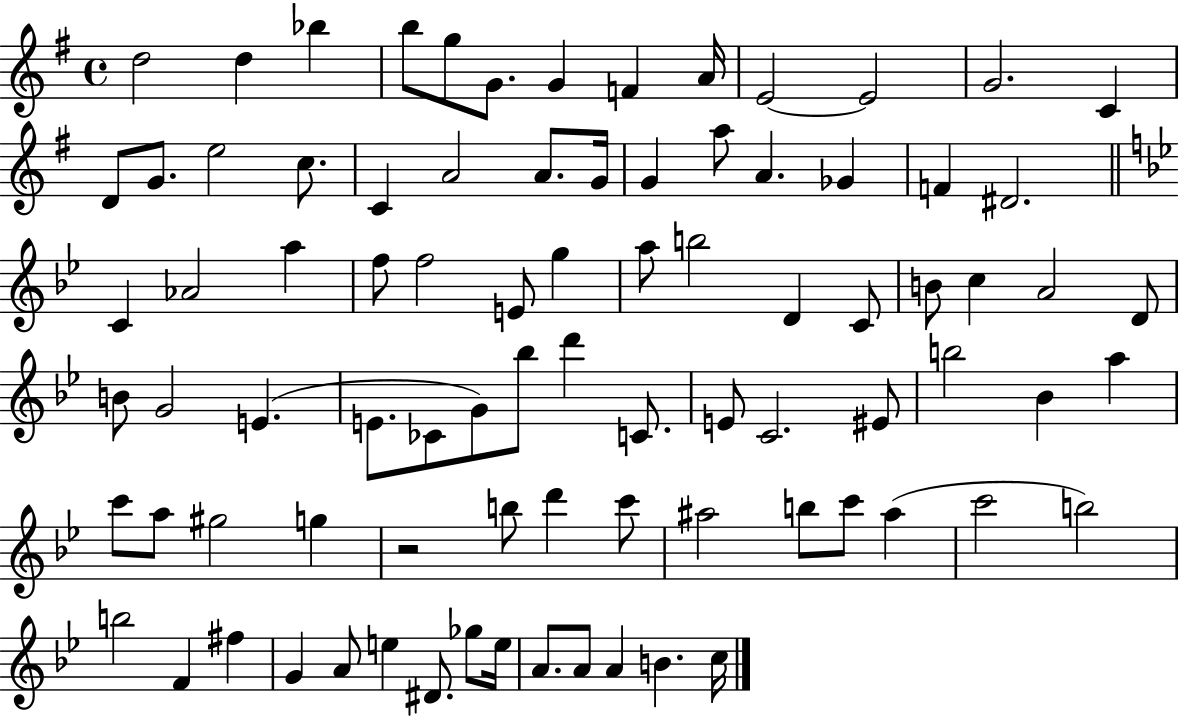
X:1
T:
M:C
L:1/8
K:G
d4 d2 _b2 | b g G3/2 G2 =F2 A/2 | E4- E4 | G6 C2 |
D G3/2 e4 c3/2 | C2 A4 A3/2 G/2 | G2 a A3 _G2 | =F2 ^D6 ||
K:Bb
C2 _A4 =a2 | f f4 =E g2 | a =b4 D2 C | =B c2 A4 D |
=B G4 (=E3 | =E3/2 _C G) b d'2 =C3/2 | =E C6 ^E | =b4 _B2 a2 |
c' a ^g4 =g2 | z4 =b d'2 c' | ^a4 =b c' (^a2 | c'4 =b4) |
=b4 F2 ^f2 | G2 A =e2 ^D3/2 _g =e/2 | A3/2 A A2 =B3 c/2 |]